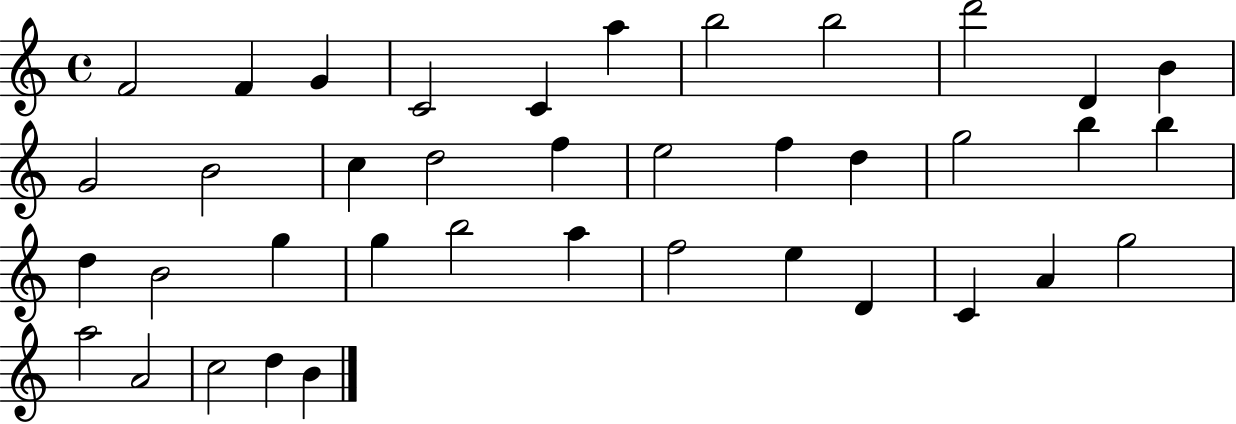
F4/h F4/q G4/q C4/h C4/q A5/q B5/h B5/h D6/h D4/q B4/q G4/h B4/h C5/q D5/h F5/q E5/h F5/q D5/q G5/h B5/q B5/q D5/q B4/h G5/q G5/q B5/h A5/q F5/h E5/q D4/q C4/q A4/q G5/h A5/h A4/h C5/h D5/q B4/q